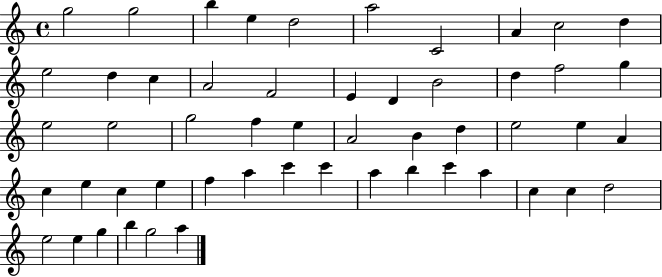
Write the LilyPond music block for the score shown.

{
  \clef treble
  \time 4/4
  \defaultTimeSignature
  \key c \major
  g''2 g''2 | b''4 e''4 d''2 | a''2 c'2 | a'4 c''2 d''4 | \break e''2 d''4 c''4 | a'2 f'2 | e'4 d'4 b'2 | d''4 f''2 g''4 | \break e''2 e''2 | g''2 f''4 e''4 | a'2 b'4 d''4 | e''2 e''4 a'4 | \break c''4 e''4 c''4 e''4 | f''4 a''4 c'''4 c'''4 | a''4 b''4 c'''4 a''4 | c''4 c''4 d''2 | \break e''2 e''4 g''4 | b''4 g''2 a''4 | \bar "|."
}